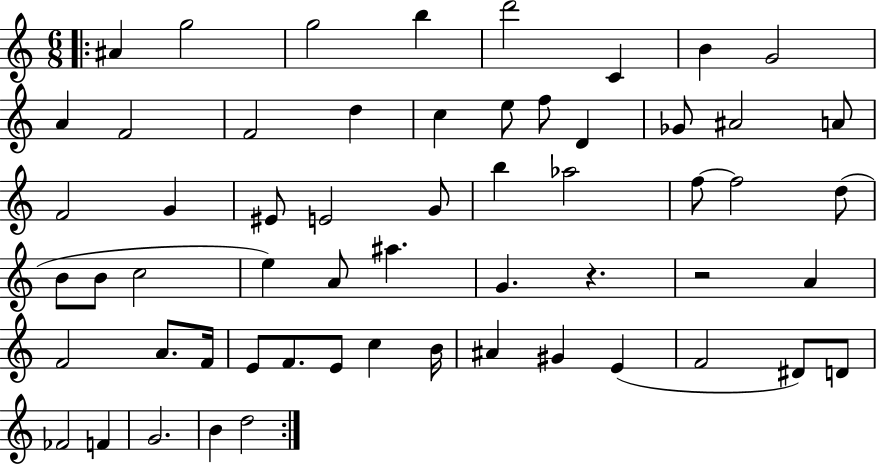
A#4/q G5/h G5/h B5/q D6/h C4/q B4/q G4/h A4/q F4/h F4/h D5/q C5/q E5/e F5/e D4/q Gb4/e A#4/h A4/e F4/h G4/q E#4/e E4/h G4/e B5/q Ab5/h F5/e F5/h D5/e B4/e B4/e C5/h E5/q A4/e A#5/q. G4/q. R/q. R/h A4/q F4/h A4/e. F4/s E4/e F4/e. E4/e C5/q B4/s A#4/q G#4/q E4/q F4/h D#4/e D4/e Fb4/h F4/q G4/h. B4/q D5/h